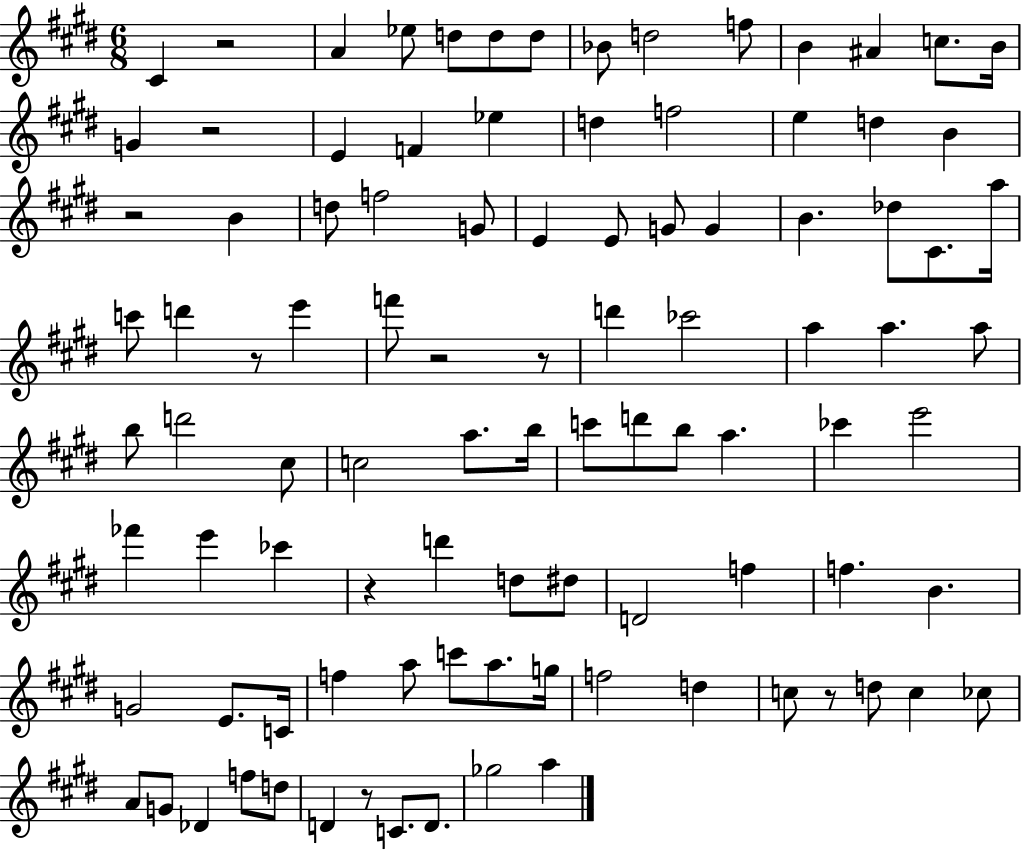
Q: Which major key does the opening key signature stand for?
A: E major